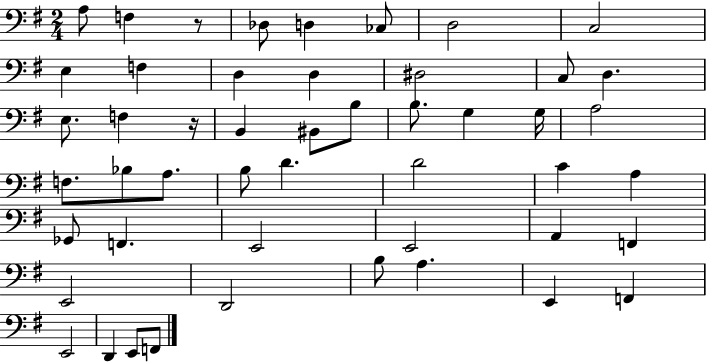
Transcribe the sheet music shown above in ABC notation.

X:1
T:
M:2/4
L:1/8
K:G clef=bass
A, =F,2 z | _D, =D,2 _C, | D,4 | C,4 |
E,2 =F,2 | D,2 D,2 | ^D,4 | C, D,3 |
E,3/2 =F,2 z/2 | B,,2 ^B,, =B, | B,3/2 G,2 G,/2 | A,4 |
=F,3/2 _B, A,3/2 | B, D3 | D4 | C2 A,2 |
_G,, =F,,3 | E,,4 | E,,4 | A,,2 =F,,2 |
E,,4 | D,,4 | B, A,3 | E,,2 =F,,2 |
E,,4 | D,,2 E,, =F,, |]